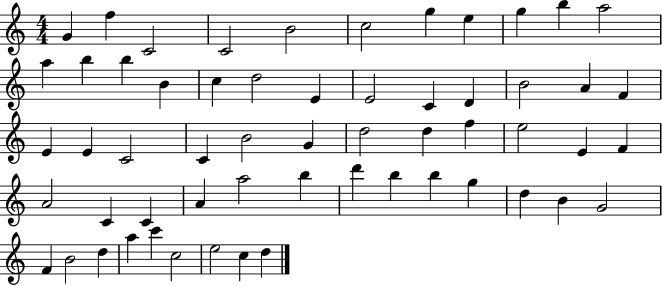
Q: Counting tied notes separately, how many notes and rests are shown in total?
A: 58